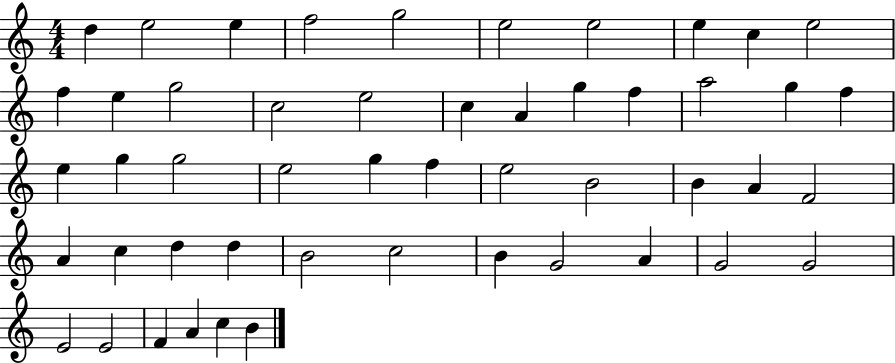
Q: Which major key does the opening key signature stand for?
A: C major